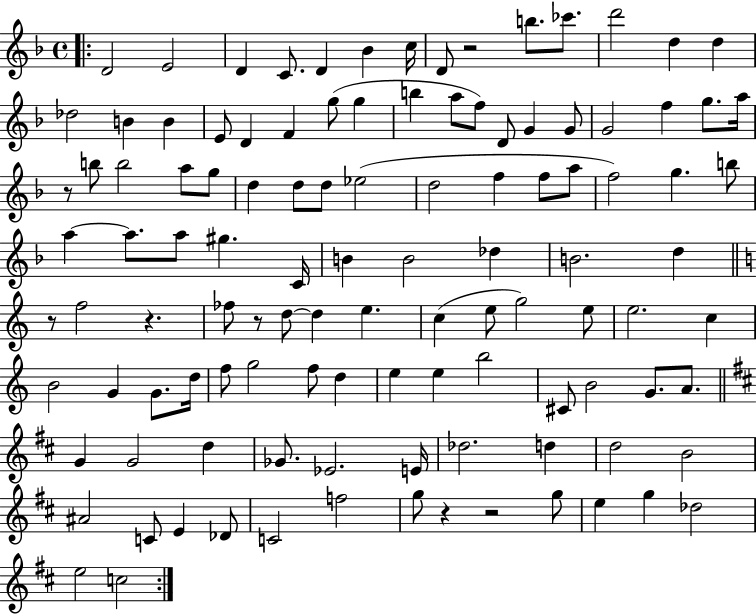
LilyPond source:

{
  \clef treble
  \time 4/4
  \defaultTimeSignature
  \key f \major
  \repeat volta 2 { \bar ".|:" d'2 e'2 | d'4 c'8. d'4 bes'4 c''16 | d'8 r2 b''8. ces'''8. | d'''2 d''4 d''4 | \break des''2 b'4 b'4 | e'8 d'4 f'4 g''8( g''4 | b''4 a''8 f''8) d'8 g'4 g'8 | g'2 f''4 g''8. a''16 | \break r8 b''8 b''2 a''8 g''8 | d''4 d''8 d''8 ees''2( | d''2 f''4 f''8 a''8 | f''2) g''4. b''8 | \break a''4~ a''8. a''8 gis''4. c'16 | b'4 b'2 des''4 | b'2. d''4 | \bar "||" \break \key c \major r8 f''2 r4. | fes''8 r8 d''8~ d''4 e''4. | c''4( e''8 g''2) e''8 | e''2. c''4 | \break b'2 g'4 g'8. d''16 | f''8 g''2 f''8 d''4 | e''4 e''4 b''2 | cis'8 b'2 g'8. a'8. | \break \bar "||" \break \key d \major g'4 g'2 d''4 | ges'8. ees'2. e'16 | des''2. d''4 | d''2 b'2 | \break ais'2 c'8 e'4 des'8 | c'2 f''2 | g''8 r4 r2 g''8 | e''4 g''4 des''2 | \break e''2 c''2 | }
}